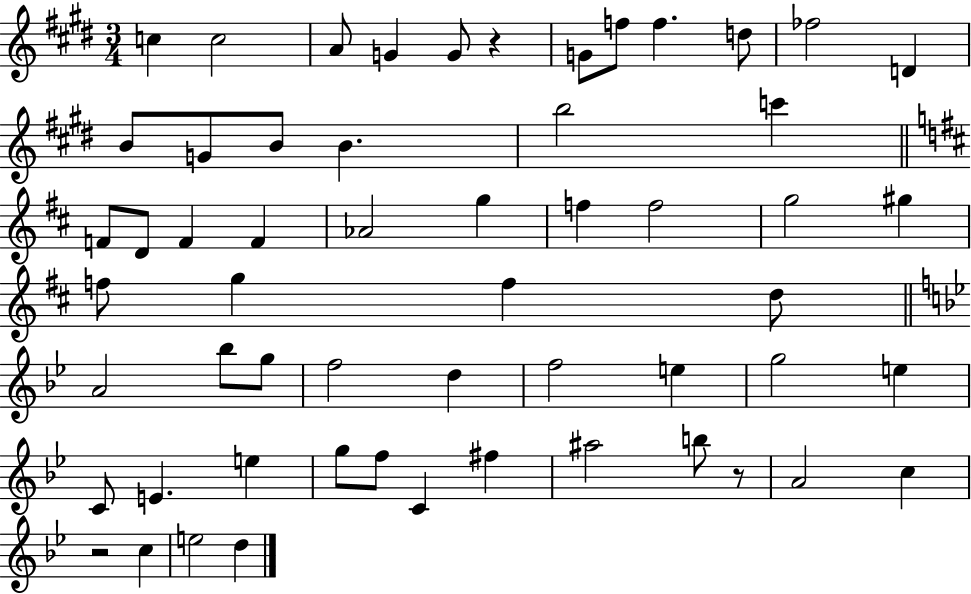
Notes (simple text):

C5/q C5/h A4/e G4/q G4/e R/q G4/e F5/e F5/q. D5/e Fb5/h D4/q B4/e G4/e B4/e B4/q. B5/h C6/q F4/e D4/e F4/q F4/q Ab4/h G5/q F5/q F5/h G5/h G#5/q F5/e G5/q F5/q D5/e A4/h Bb5/e G5/e F5/h D5/q F5/h E5/q G5/h E5/q C4/e E4/q. E5/q G5/e F5/e C4/q F#5/q A#5/h B5/e R/e A4/h C5/q R/h C5/q E5/h D5/q